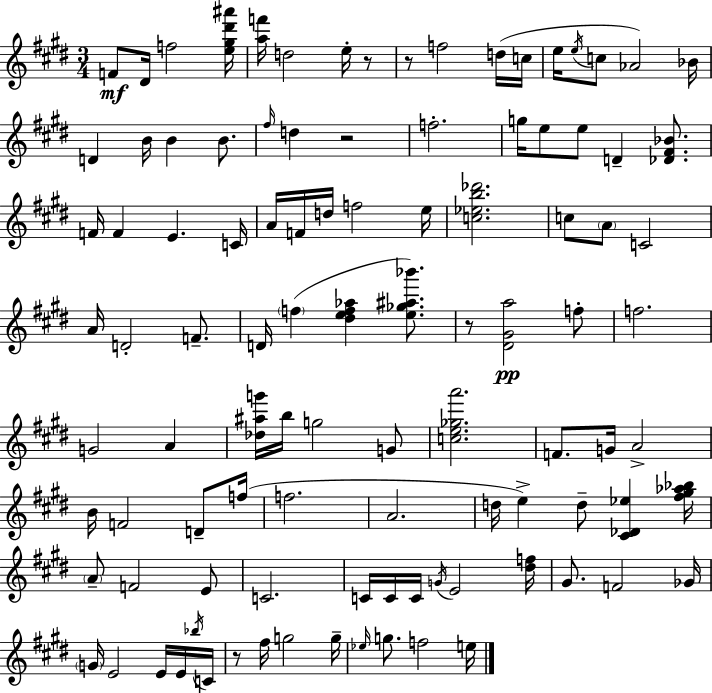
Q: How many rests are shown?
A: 5